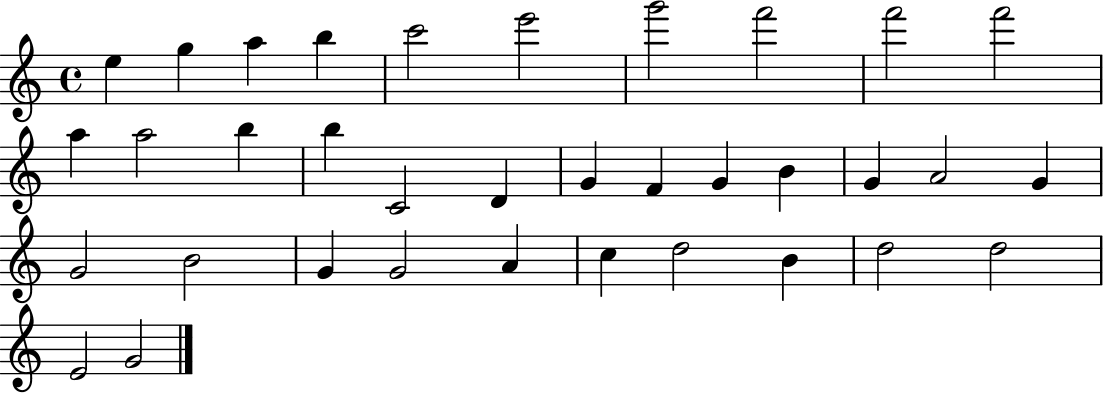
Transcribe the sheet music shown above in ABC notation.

X:1
T:
M:C
L:1/8
K:C
e2 g2 a2 b2 | c'4 e'4 | g'4 f'4 | f'4 f'4 |
a2 a4 b2 | b2 C4 D2 | G2 F2 G2 B2 | G2 A4 G2 |
G4 B4 | G2 G4 A2 | c2 d4 B2 | d4 d4 |
E4 G4 |]